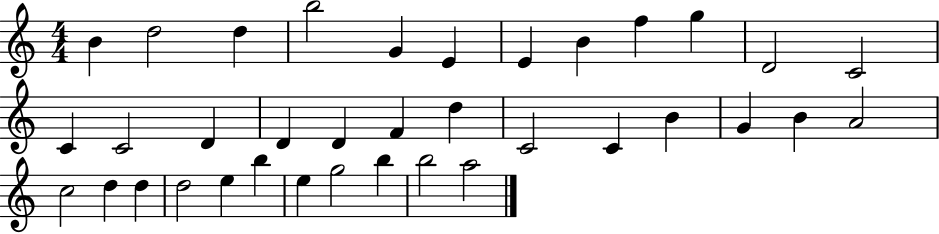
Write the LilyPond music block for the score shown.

{
  \clef treble
  \numericTimeSignature
  \time 4/4
  \key c \major
  b'4 d''2 d''4 | b''2 g'4 e'4 | e'4 b'4 f''4 g''4 | d'2 c'2 | \break c'4 c'2 d'4 | d'4 d'4 f'4 d''4 | c'2 c'4 b'4 | g'4 b'4 a'2 | \break c''2 d''4 d''4 | d''2 e''4 b''4 | e''4 g''2 b''4 | b''2 a''2 | \break \bar "|."
}